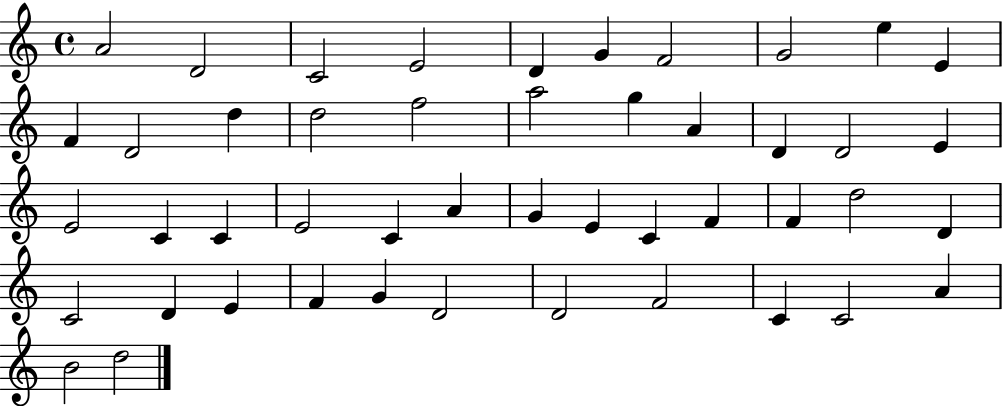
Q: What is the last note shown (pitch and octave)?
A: D5